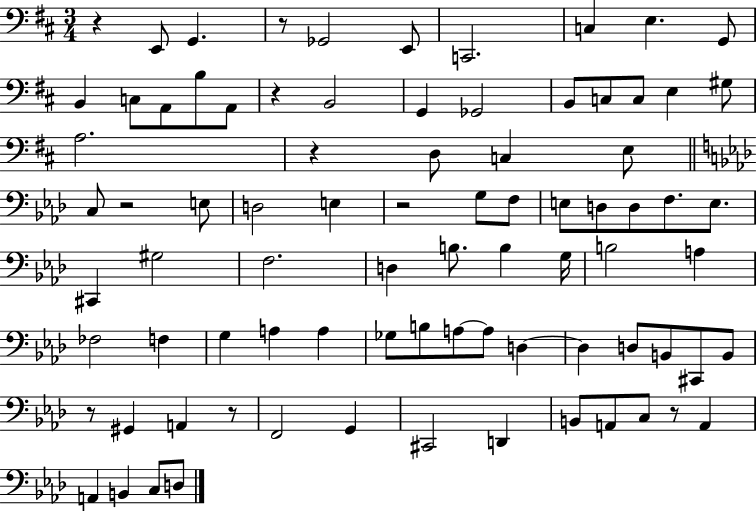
{
  \clef bass
  \numericTimeSignature
  \time 3/4
  \key d \major
  r4 e,8 g,4. | r8 ges,2 e,8 | c,2. | c4 e4. g,8 | \break b,4 c8 a,8 b8 a,8 | r4 b,2 | g,4 ges,2 | b,8 c8 c8 e4 gis8 | \break a2. | r4 d8 c4 e8 | \bar "||" \break \key aes \major c8 r2 e8 | d2 e4 | r2 g8 f8 | e8 d8 d8 f8. e8. | \break cis,4 gis2 | f2. | d4 b8. b4 g16 | b2 a4 | \break fes2 f4 | g4 a4 a4 | ges8 b8 a8~ a8 d4~ | d4 d8 b,8 cis,8 b,8 | \break r8 gis,4 a,4 r8 | f,2 g,4 | cis,2 d,4 | b,8 a,8 c8 r8 a,4 | \break a,4 b,4 c8 d8 | \bar "|."
}